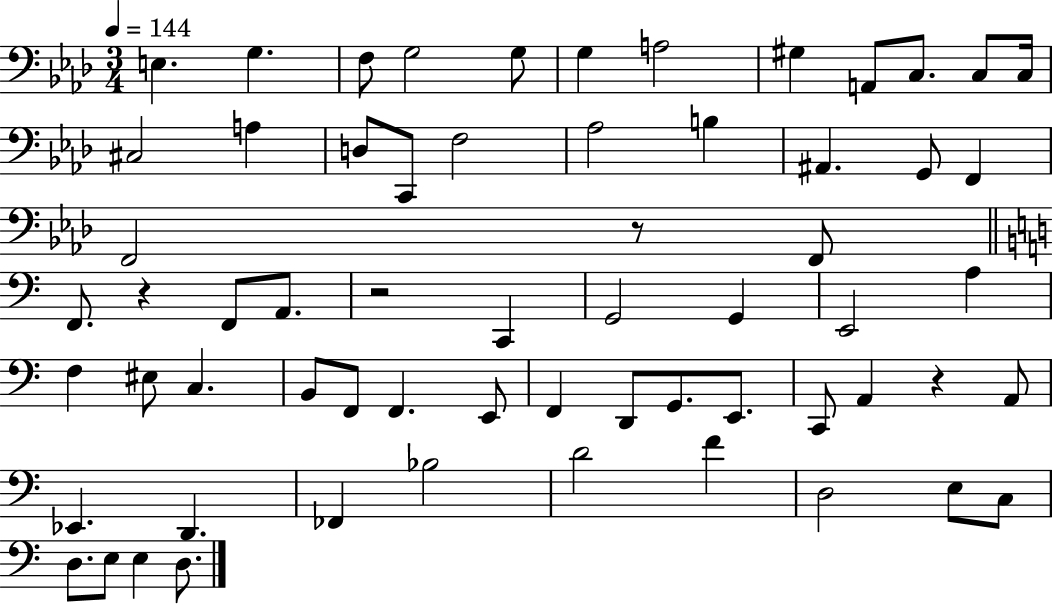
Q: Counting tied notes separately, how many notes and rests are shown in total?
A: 63